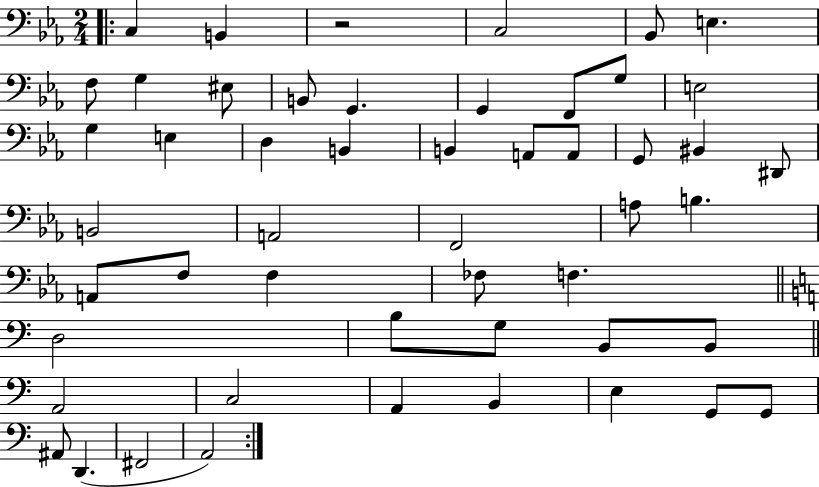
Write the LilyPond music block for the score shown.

{
  \clef bass
  \numericTimeSignature
  \time 2/4
  \key ees \major
  \repeat volta 2 { \bar ".|:" c4 b,4 | r2 | c2 | bes,8 e4. | \break f8 g4 eis8 | b,8 g,4. | g,4 f,8 g8 | e2 | \break g4 e4 | d4 b,4 | b,4 a,8 a,8 | g,8 bis,4 dis,8 | \break b,2 | a,2 | f,2 | a8 b4. | \break a,8 f8 f4 | fes8 f4. | \bar "||" \break \key c \major d2 | b8 g8 b,8 b,8 | \bar "||" \break \key c \major a,2 | c2 | a,4 b,4 | e4 g,8 g,8 | \break ais,8 d,4.( | fis,2 | a,2) | }
}